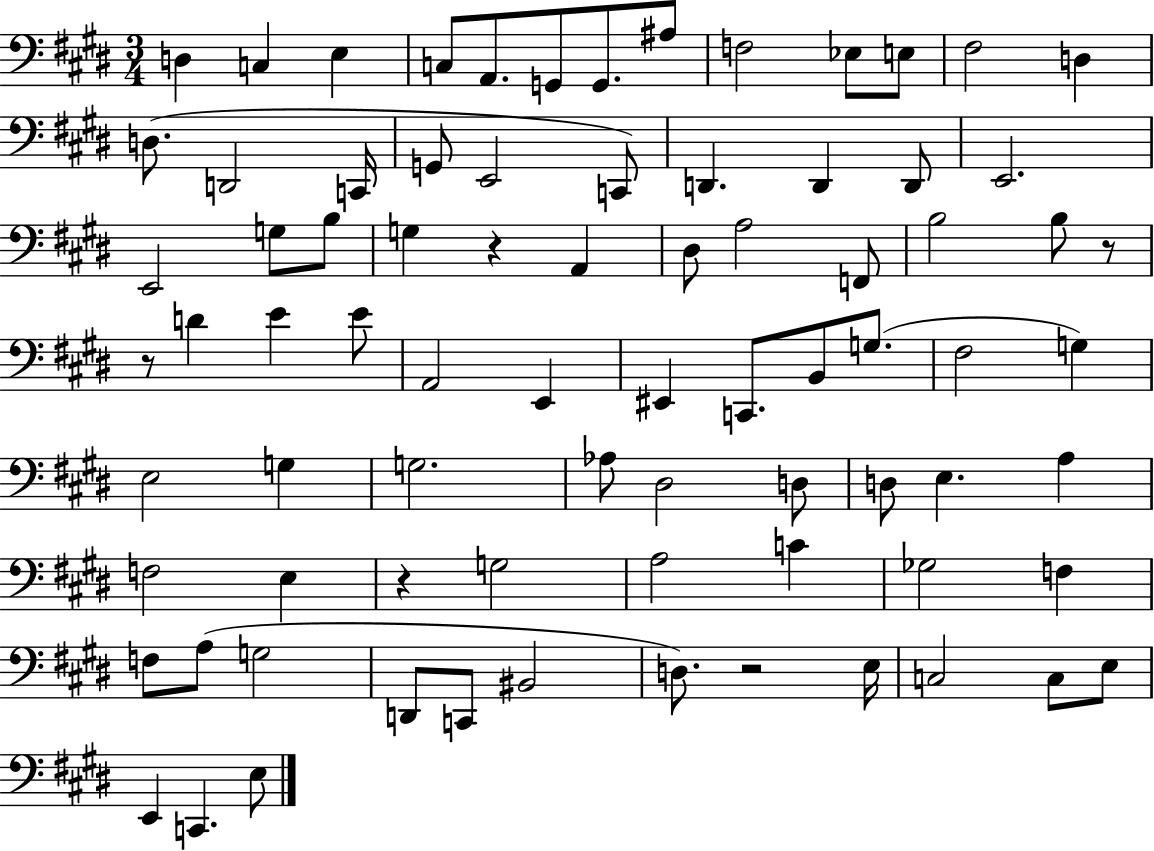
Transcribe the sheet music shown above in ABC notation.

X:1
T:
M:3/4
L:1/8
K:E clef=bass
=D,2 =C,2 E,2 | =C, A,,3/2 =G,, =G,,3/2 ^A, | =F,4 _E, =E, | F,4 =D,2 |
(=D,3/2 =D,,4 =C,,/2 | =G,, E,,4 =C,,) | =D,,3 =D,,2 =D,, | E,,6 |
E,,4 =G, B, | =G,2 z2 A,,2 | D, A,4 =F,, | B,4 B, z |
z =D2 E2 E | A,,4 E,,2 | ^E,,2 =C,,3/2 B,, (=G,3/2 | F,4 =G,2) |
E,4 =G,2 | =G,6 | _A, D,4 =D, | =D, E,3 A,2 |
=F,4 E,2 | z2 =G,4 | A,4 =C2 | _G,4 =F,2 |
=F, (A, =G,4 | =D,, =C,, ^B,,4 | =D,3/2) z4 E,/2 | =C,4 =C, E, |
E,,2 =C,,3 E, |]